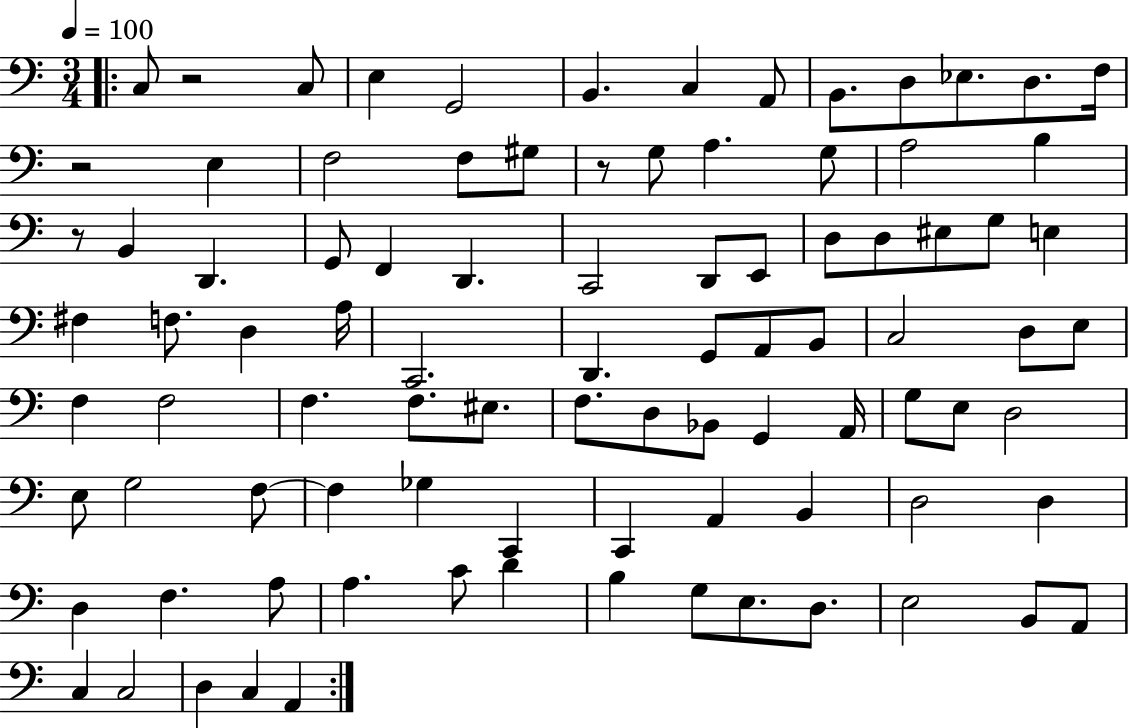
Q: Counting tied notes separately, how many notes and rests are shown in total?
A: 92